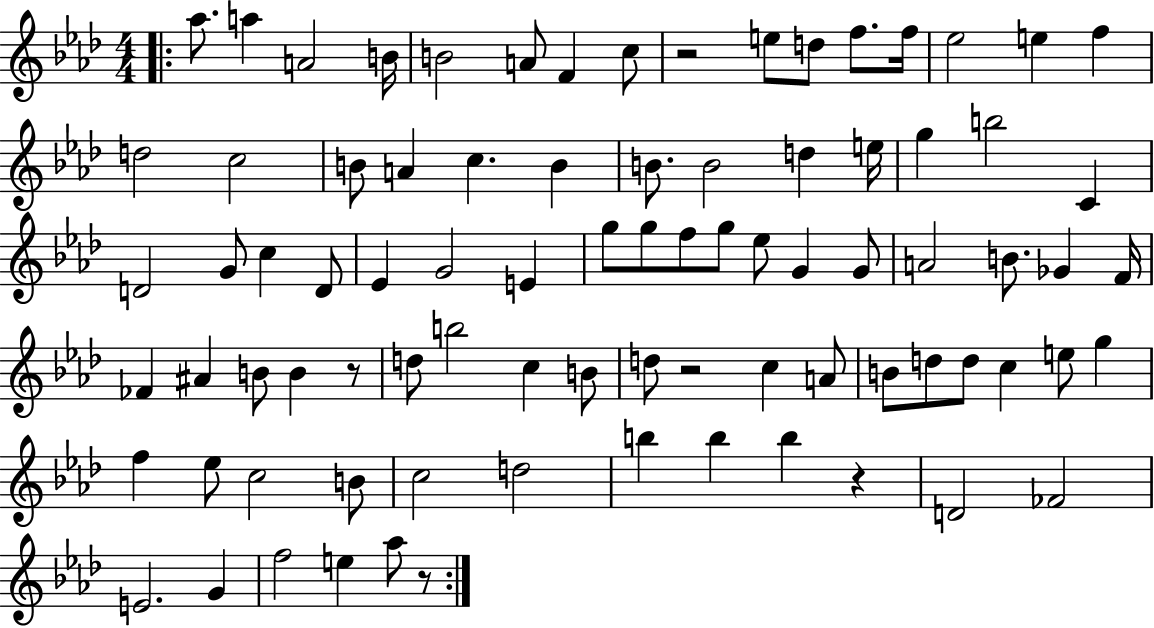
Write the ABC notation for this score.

X:1
T:
M:4/4
L:1/8
K:Ab
|: a3/2 =a2 =A4 =B/2 | =B4 =A F2 c | z4 =e =d f3/2 f/2 | e4 =e2 f2 |
=d4 c4 | =B =A2 c3 =B2 | =B3/2 =B4 =d2 =e/2 | g2 =b4 C2 |
=D4 G c2 =D | E2 G4 =E2 | g g f g e G2 G | =A4 =B3/2 _G2 F/2 |
_F2 ^A2 =B =B2 z | =d =b4 c2 =B | =d z4 c2 =A | =B =d =d c2 =e g2 |
f2 e c4 =B | c4 =d4 | =b2 =b2 =b2 z2 | =D4 _F4 |
=E6 G2 | f4 =e2 a z :|